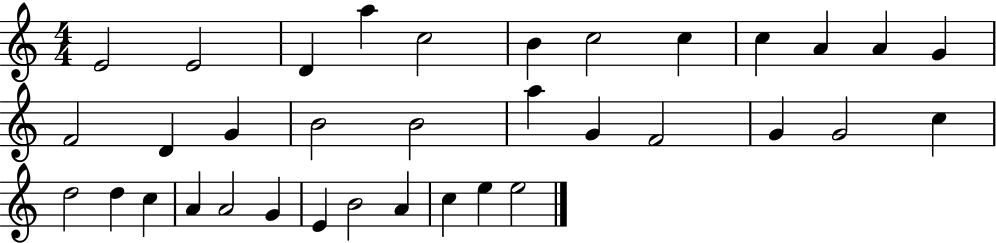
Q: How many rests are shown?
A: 0